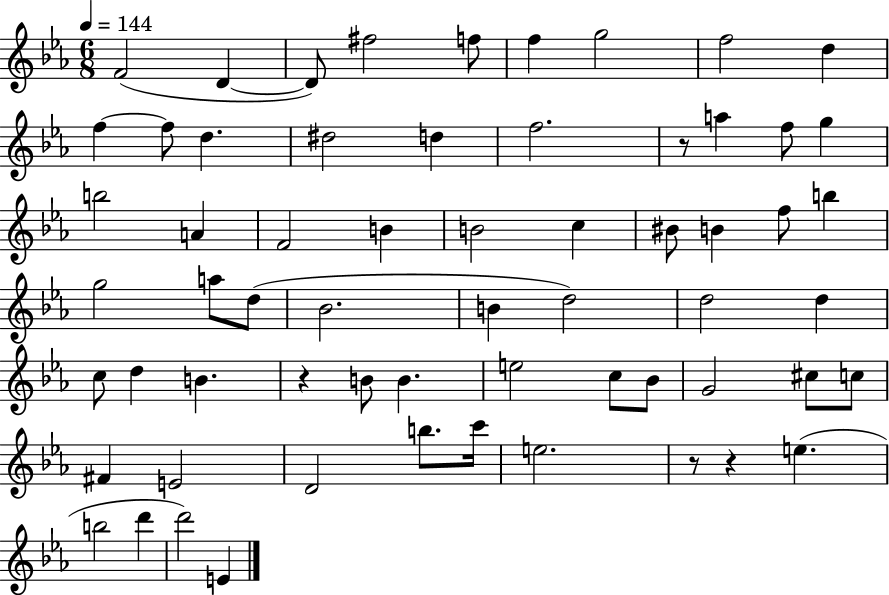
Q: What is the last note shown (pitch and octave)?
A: E4